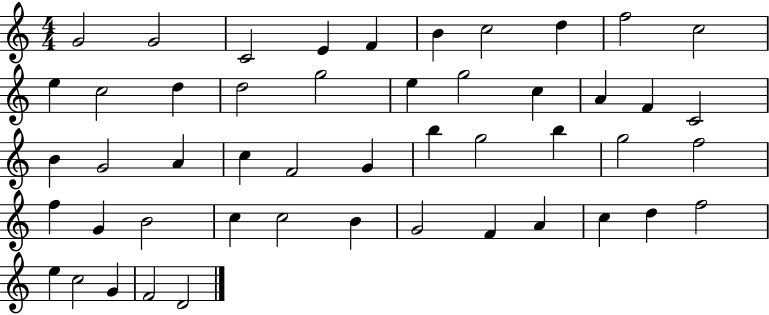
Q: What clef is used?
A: treble